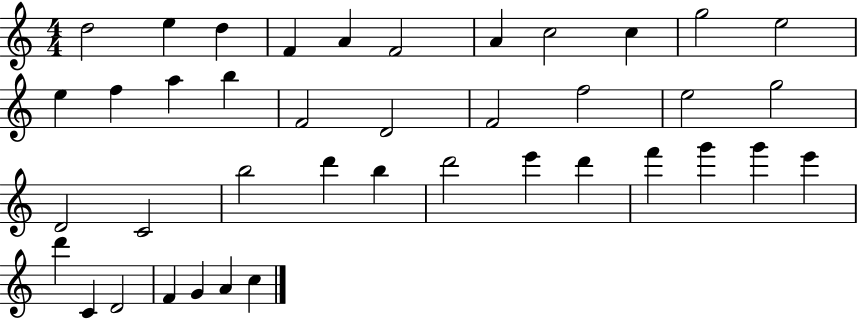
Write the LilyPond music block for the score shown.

{
  \clef treble
  \numericTimeSignature
  \time 4/4
  \key c \major
  d''2 e''4 d''4 | f'4 a'4 f'2 | a'4 c''2 c''4 | g''2 e''2 | \break e''4 f''4 a''4 b''4 | f'2 d'2 | f'2 f''2 | e''2 g''2 | \break d'2 c'2 | b''2 d'''4 b''4 | d'''2 e'''4 d'''4 | f'''4 g'''4 g'''4 e'''4 | \break d'''4 c'4 d'2 | f'4 g'4 a'4 c''4 | \bar "|."
}